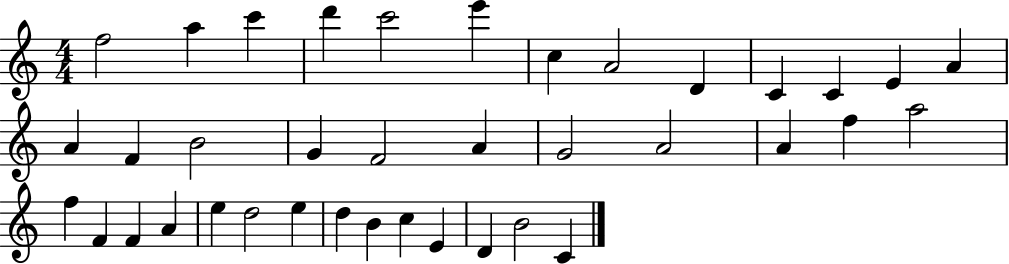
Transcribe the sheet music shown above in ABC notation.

X:1
T:
M:4/4
L:1/8
K:C
f4 a2 c'2 | d'2 c'4 e'2 | c2 A4 D2 | C2 C2 E2 A2 |
A2 F2 B4 | G2 F4 A2 | G4 A4 | A2 f2 a4 |
f2 F2 F2 A2 | e2 d4 e2 | d2 B2 c2 E2 | D2 B4 C2 |]